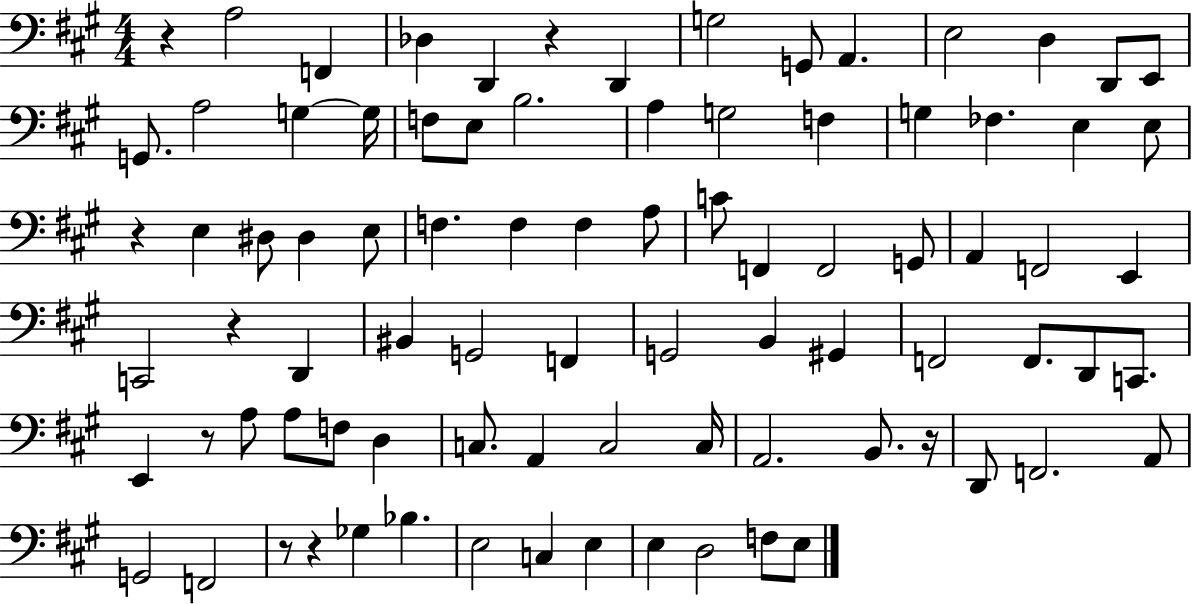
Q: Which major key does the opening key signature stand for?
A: A major